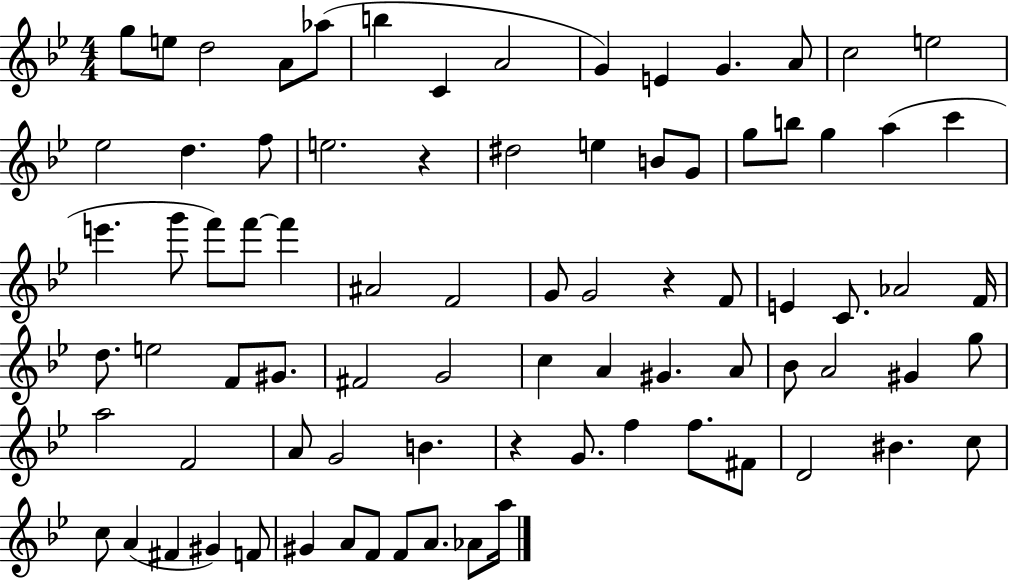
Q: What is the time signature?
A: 4/4